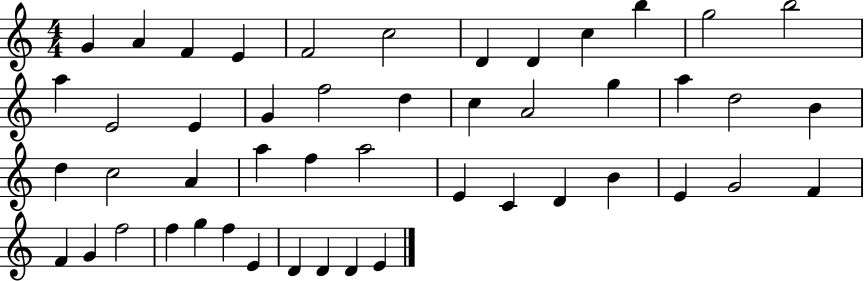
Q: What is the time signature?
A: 4/4